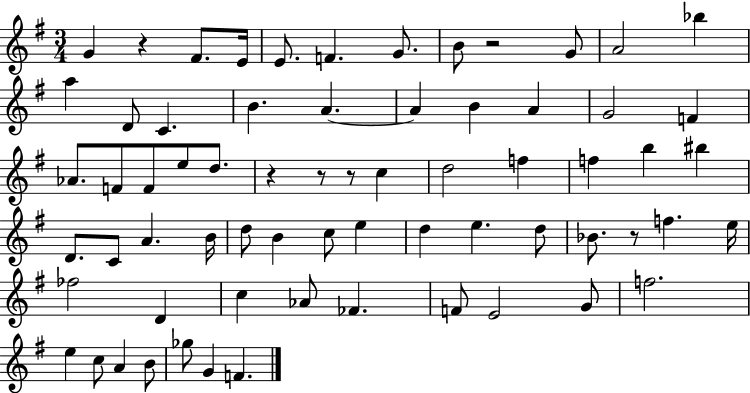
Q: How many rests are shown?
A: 6